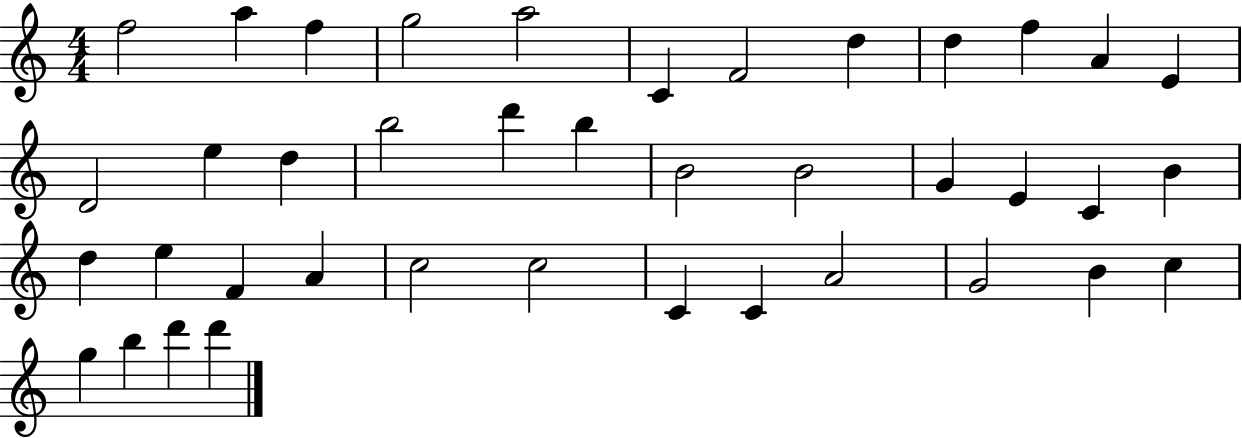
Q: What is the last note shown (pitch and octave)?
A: D6